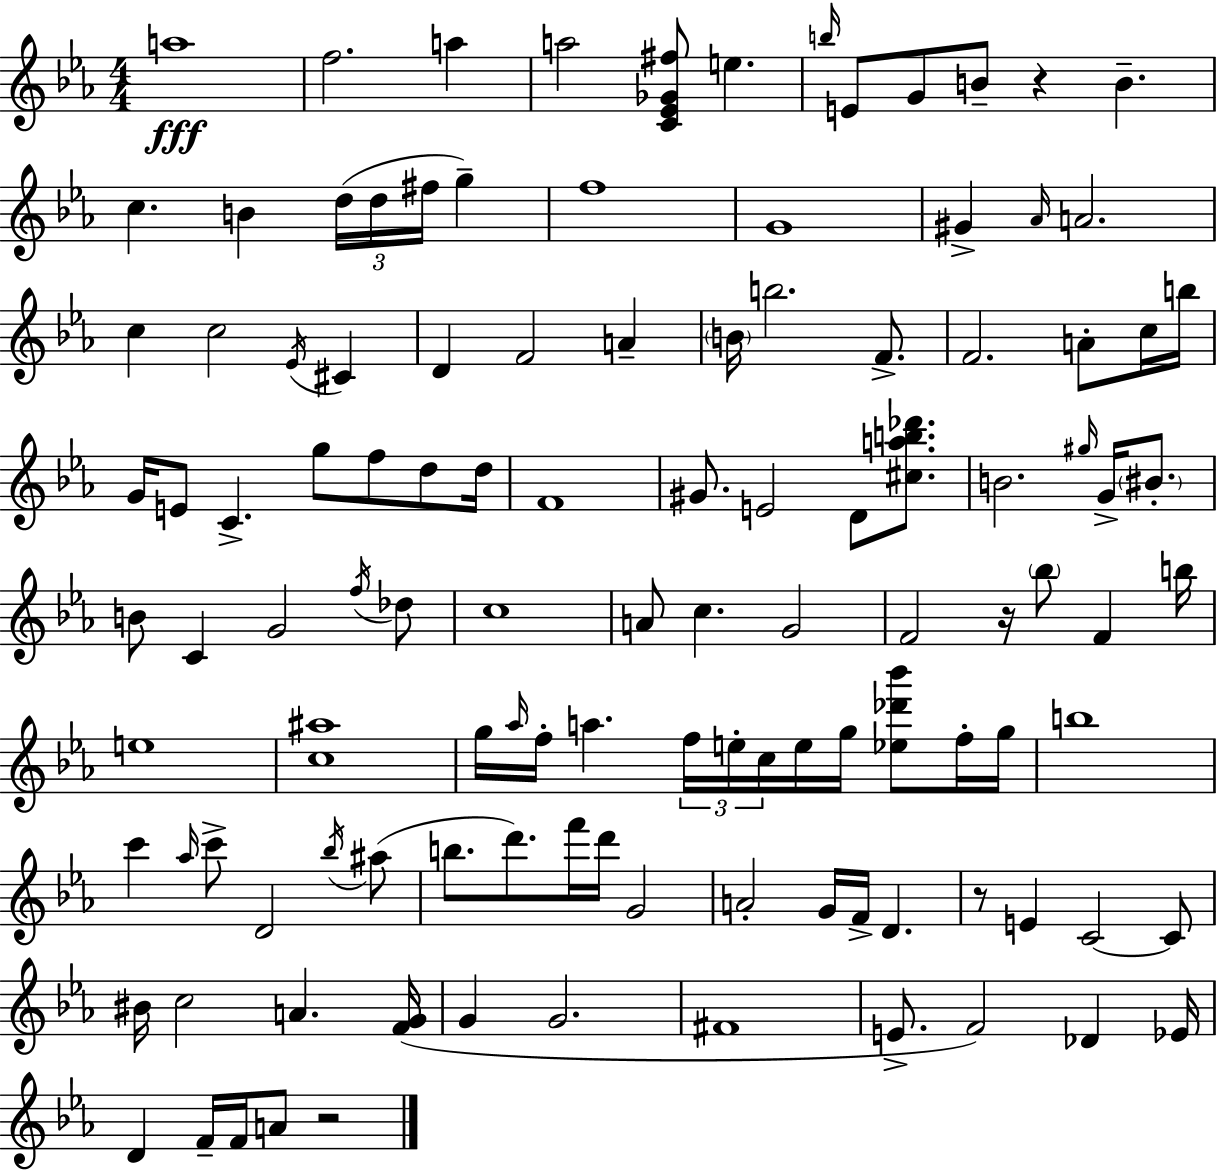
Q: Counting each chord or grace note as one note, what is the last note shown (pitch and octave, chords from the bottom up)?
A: A4